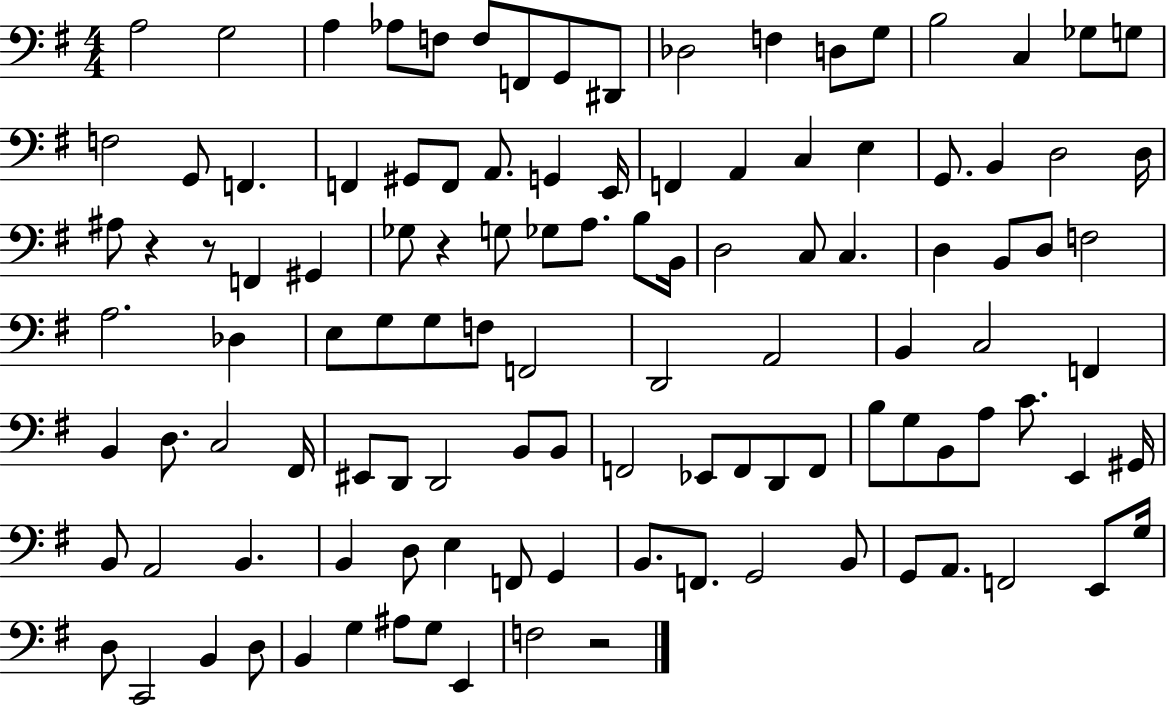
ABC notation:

X:1
T:
M:4/4
L:1/8
K:G clef=bass
A,4 G,4 | A,2 _A, =F, =F, =F,, G,, ^D,, | _D,4 =F,2 =D, G, | B,4 C,2 _G, =G, |
=F,4 G,, =F,,3 | =F,,2 ^G,, =F,, A,,3/2 =G,,2 E,,/2 | =F,,2 A,,2 C,2 E,2 | G,,3/2 B,,2 D,4 D,/2 |
^A, z2 z =F,,2 ^G,,2 | _G, z2 =G, _G, A,3/2 B, B,,/2 | D,4 C, C,3 | D,2 B,, D, =F,4 |
A,6 _D,2 | E, G, G, =F, =F,,4 | D,,4 A,,4 | B,,2 C,4 =F,,2 |
B,,2 D,3/2 C,4 F,,/2 | ^E,, D,, D,,4 B,, B,, | =F,,4 _E,, =F,, D,, =F,, | B, G, B,, A, C3/2 E,,2 ^G,,/2 |
B,, A,,4 B,,3 | B,,2 D, E,2 =F,, G,,2 | B,,3/2 =F,,3/2 G,,4 B,, | G,, A,,3/2 =F,,4 E,, G,/2 |
D, C,,4 B,,2 D, | B,,2 G,2 ^A, G, E,,2 | =F,4 z4 |]